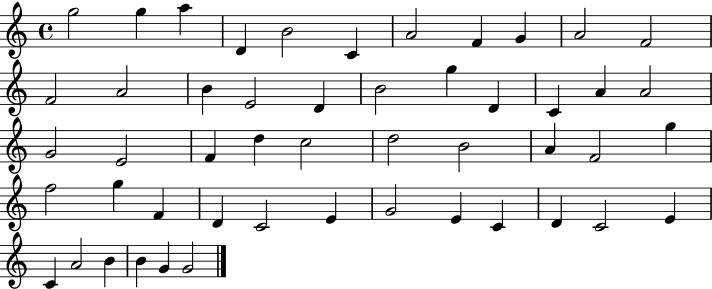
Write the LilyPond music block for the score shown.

{
  \clef treble
  \time 4/4
  \defaultTimeSignature
  \key c \major
  g''2 g''4 a''4 | d'4 b'2 c'4 | a'2 f'4 g'4 | a'2 f'2 | \break f'2 a'2 | b'4 e'2 d'4 | b'2 g''4 d'4 | c'4 a'4 a'2 | \break g'2 e'2 | f'4 d''4 c''2 | d''2 b'2 | a'4 f'2 g''4 | \break f''2 g''4 f'4 | d'4 c'2 e'4 | g'2 e'4 c'4 | d'4 c'2 e'4 | \break c'4 a'2 b'4 | b'4 g'4 g'2 | \bar "|."
}